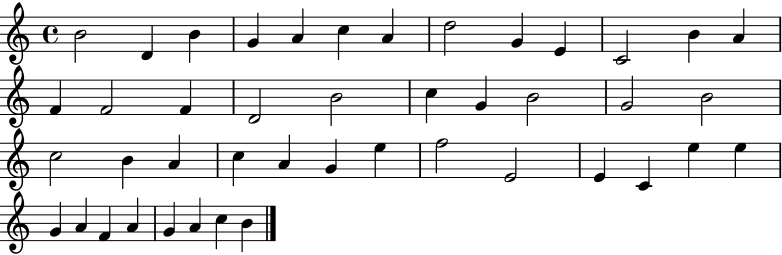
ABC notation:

X:1
T:
M:C
L:1/8
K:C
B4 D2 B2 | G2 A2 c2 A2 | d4 G2 E2 | C4 B2 A2 |
F2 F4 F2 | D4 B4 | c2 G2 B4 | G4 B4 |
c4 B2 A2 | c2 A2 G2 e2 | f4 E4 | E2 C2 e2 e2 |
G2 A2 F2 A2 | G2 A2 c2 B2 |]